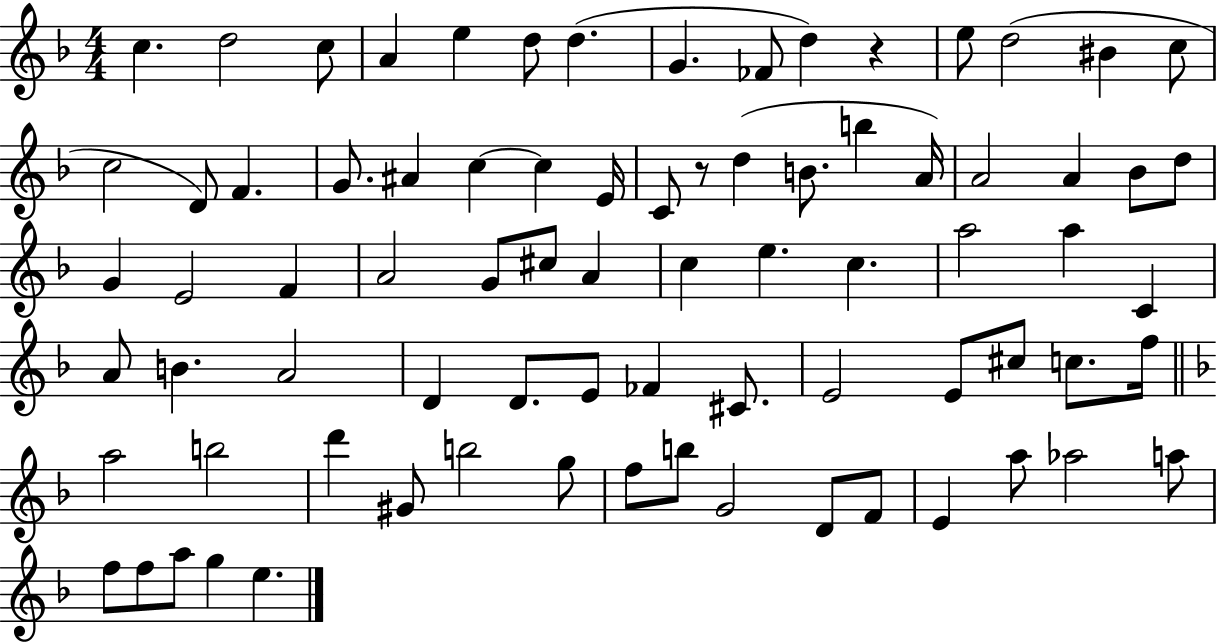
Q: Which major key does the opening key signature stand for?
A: F major